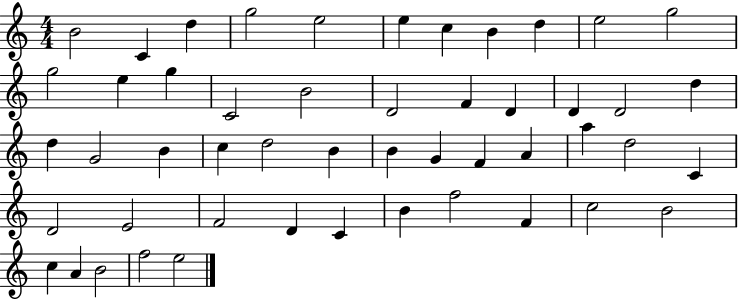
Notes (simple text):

B4/h C4/q D5/q G5/h E5/h E5/q C5/q B4/q D5/q E5/h G5/h G5/h E5/q G5/q C4/h B4/h D4/h F4/q D4/q D4/q D4/h D5/q D5/q G4/h B4/q C5/q D5/h B4/q B4/q G4/q F4/q A4/q A5/q D5/h C4/q D4/h E4/h F4/h D4/q C4/q B4/q F5/h F4/q C5/h B4/h C5/q A4/q B4/h F5/h E5/h